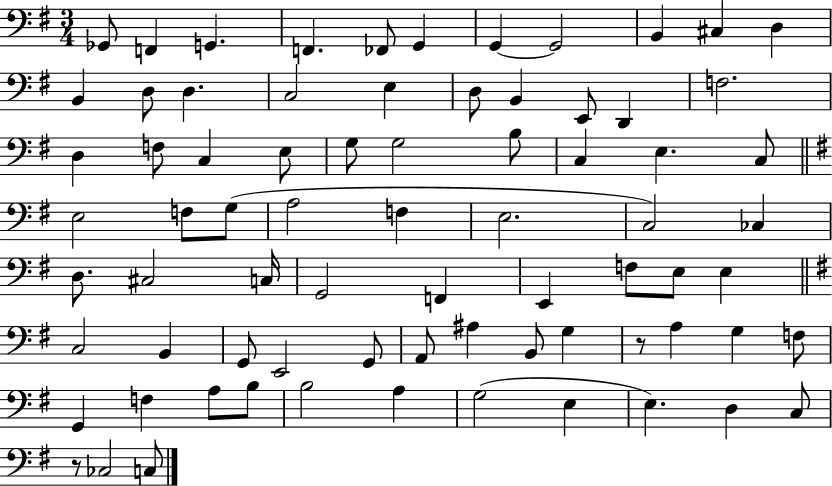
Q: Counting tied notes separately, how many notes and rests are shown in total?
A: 75